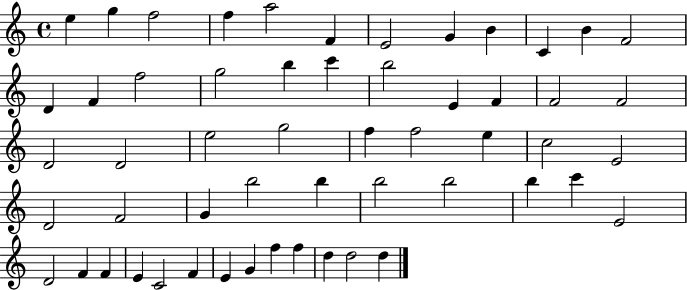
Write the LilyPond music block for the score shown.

{
  \clef treble
  \time 4/4
  \defaultTimeSignature
  \key c \major
  e''4 g''4 f''2 | f''4 a''2 f'4 | e'2 g'4 b'4 | c'4 b'4 f'2 | \break d'4 f'4 f''2 | g''2 b''4 c'''4 | b''2 e'4 f'4 | f'2 f'2 | \break d'2 d'2 | e''2 g''2 | f''4 f''2 e''4 | c''2 e'2 | \break d'2 f'2 | g'4 b''2 b''4 | b''2 b''2 | b''4 c'''4 e'2 | \break d'2 f'4 f'4 | e'4 c'2 f'4 | e'4 g'4 f''4 f''4 | d''4 d''2 d''4 | \break \bar "|."
}